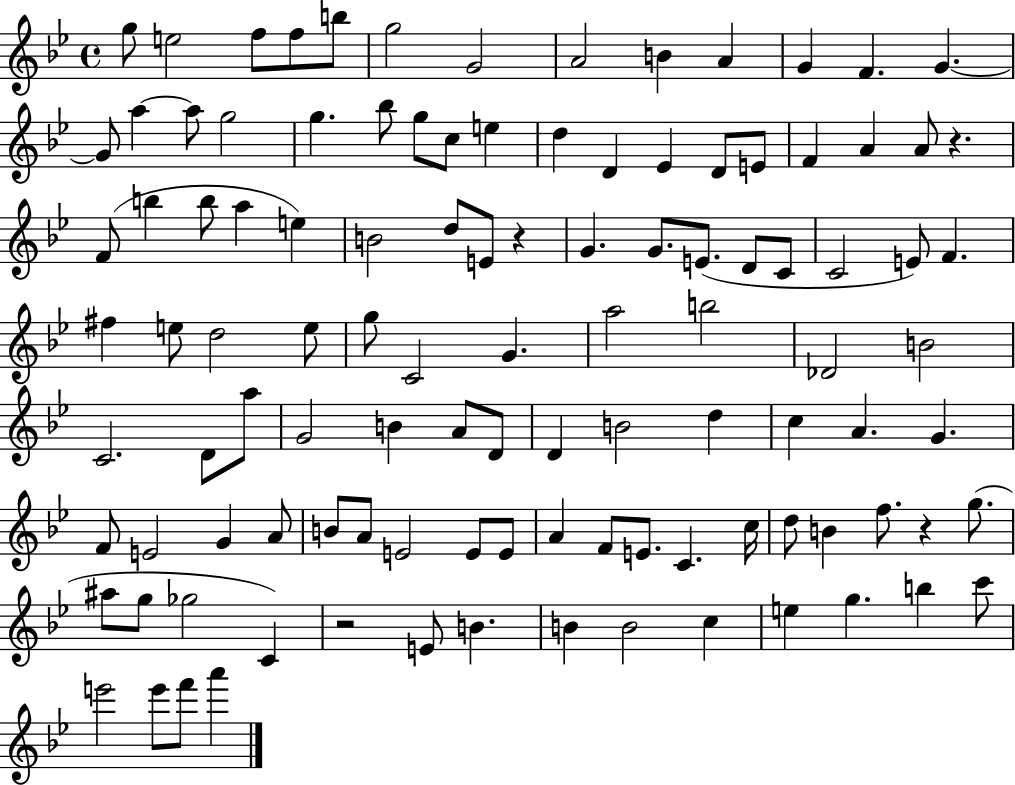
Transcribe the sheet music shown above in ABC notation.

X:1
T:
M:C
L:1/8
K:Bb
g =e4 f f =b | g4 G4 | A4 =B2 A2 | G2 F3 G3- |
G a2- a g4 | g3 b g c =e2 | d2 D2 E2 D =E | F2 A2 A z3 |
(F =b2 =b a2 =e2) | =B4 d =E z2 | G3 G3/2 (=E3/2 D C | C4 =E) F3 |
^f2 =e d4 =e | g C4 G3 | a4 =b4 | _D4 =B4 |
C6 D a | G4 =B2 A D | D2 =B4 d2 | c2 A3 G3 |
F =E4 G2 A | =B A =E4 =E =E | A2 F =E3/2 C3 c/2 | d =B2 f3/2 z2 (g3/2 |
^a g _g4 C2) | z4 =E =B3 | =B2 =B4 c2 | =e2 g3 =b2 c' |
=e'4 =e' f' a'2 |]